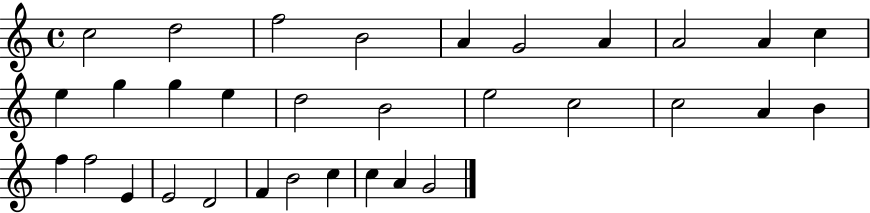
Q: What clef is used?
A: treble